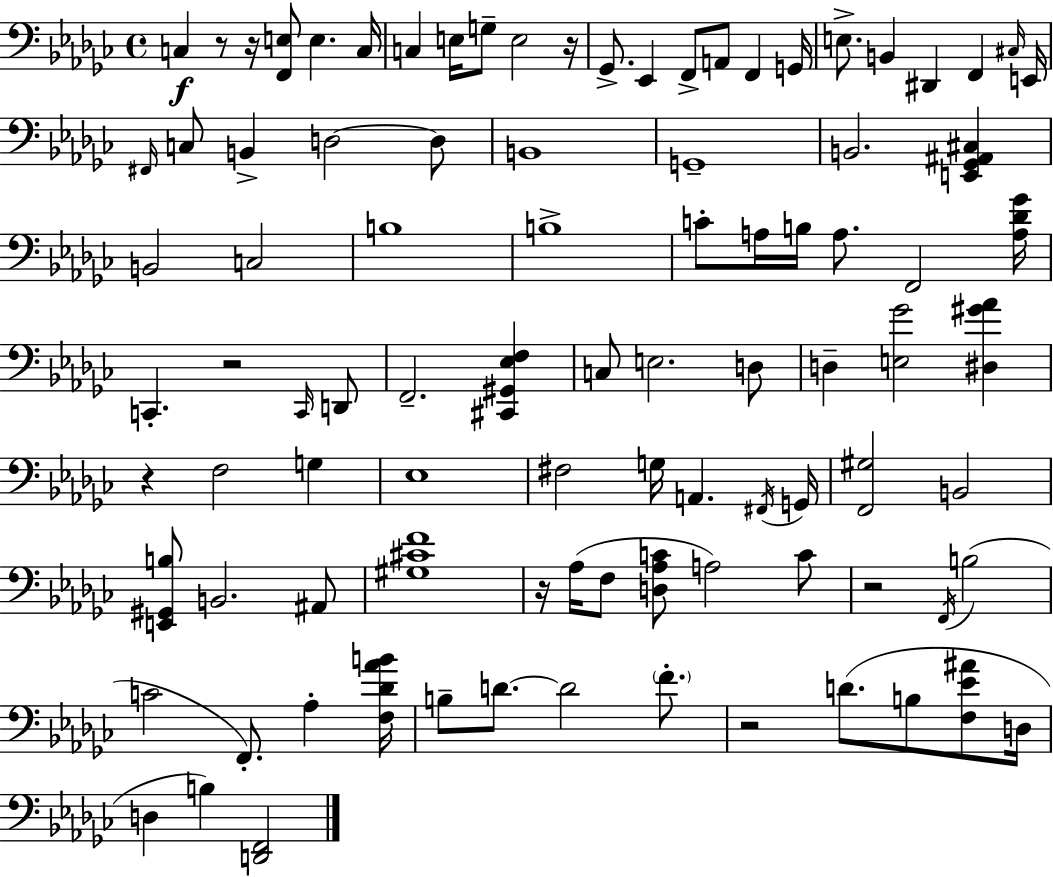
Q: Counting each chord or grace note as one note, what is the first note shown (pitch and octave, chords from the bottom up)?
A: C3